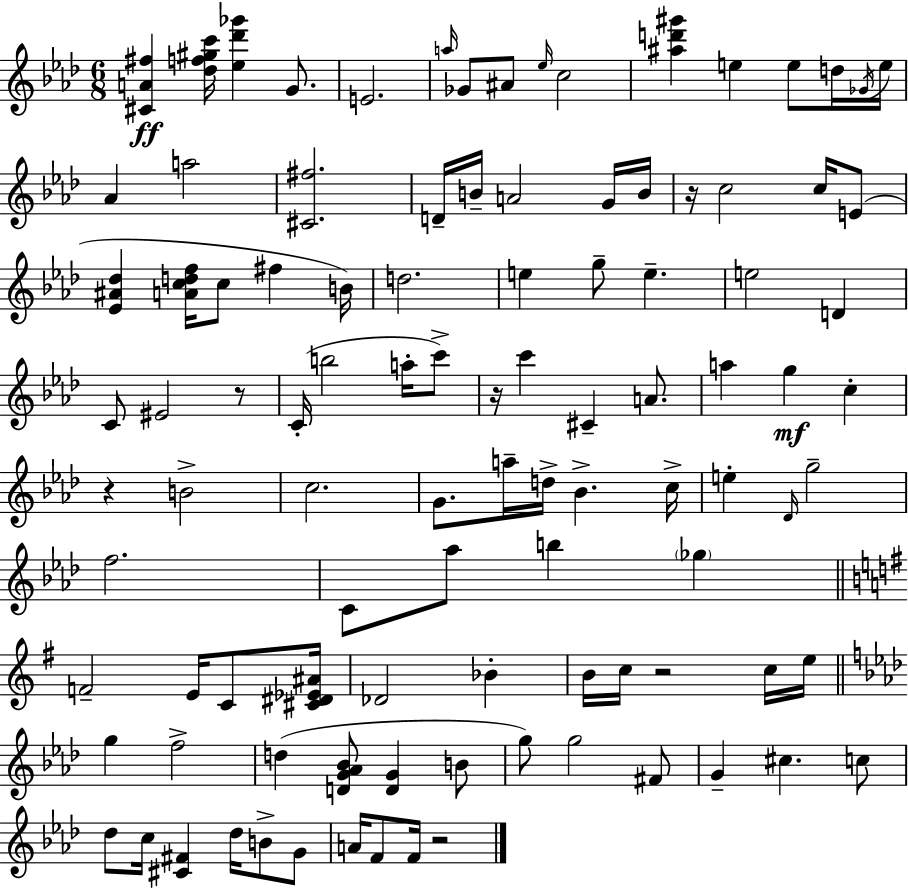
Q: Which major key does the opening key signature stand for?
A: Ab major